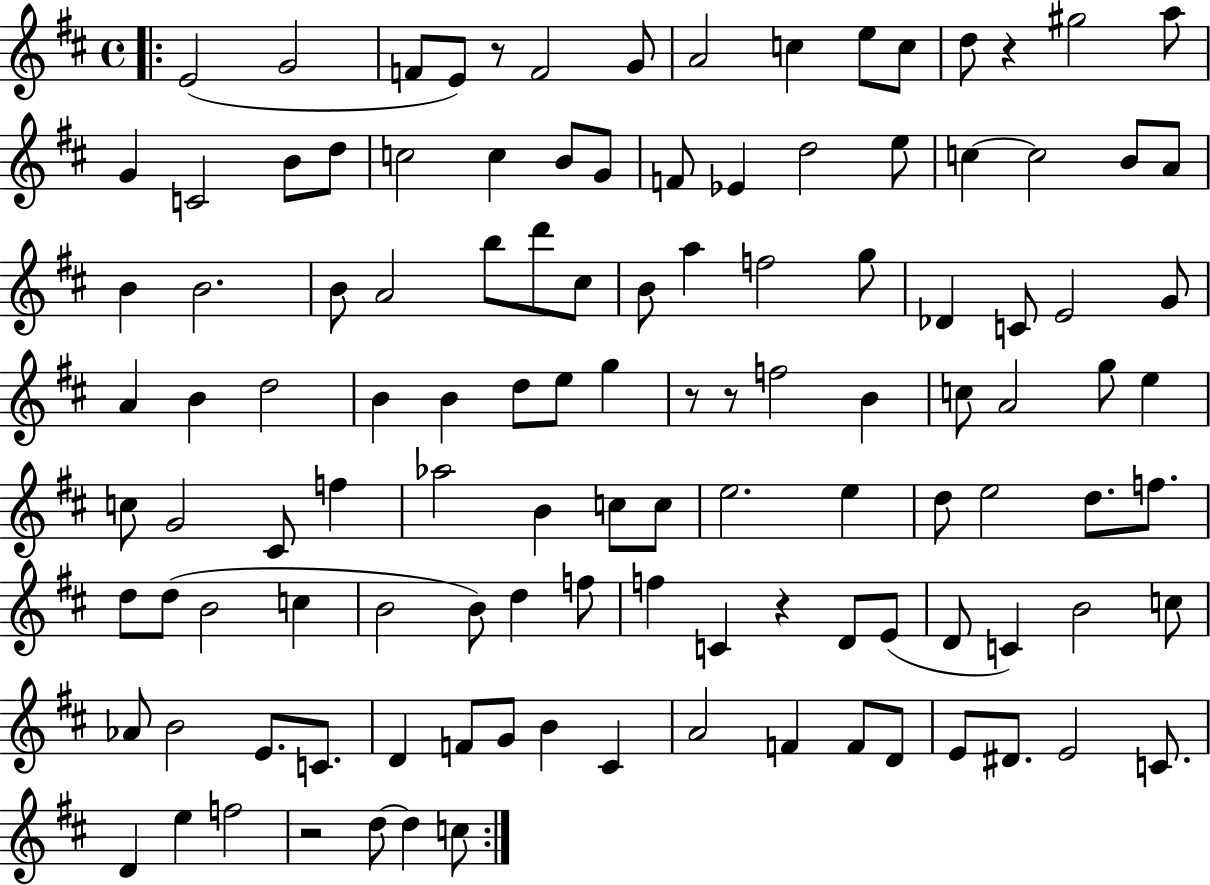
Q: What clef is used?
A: treble